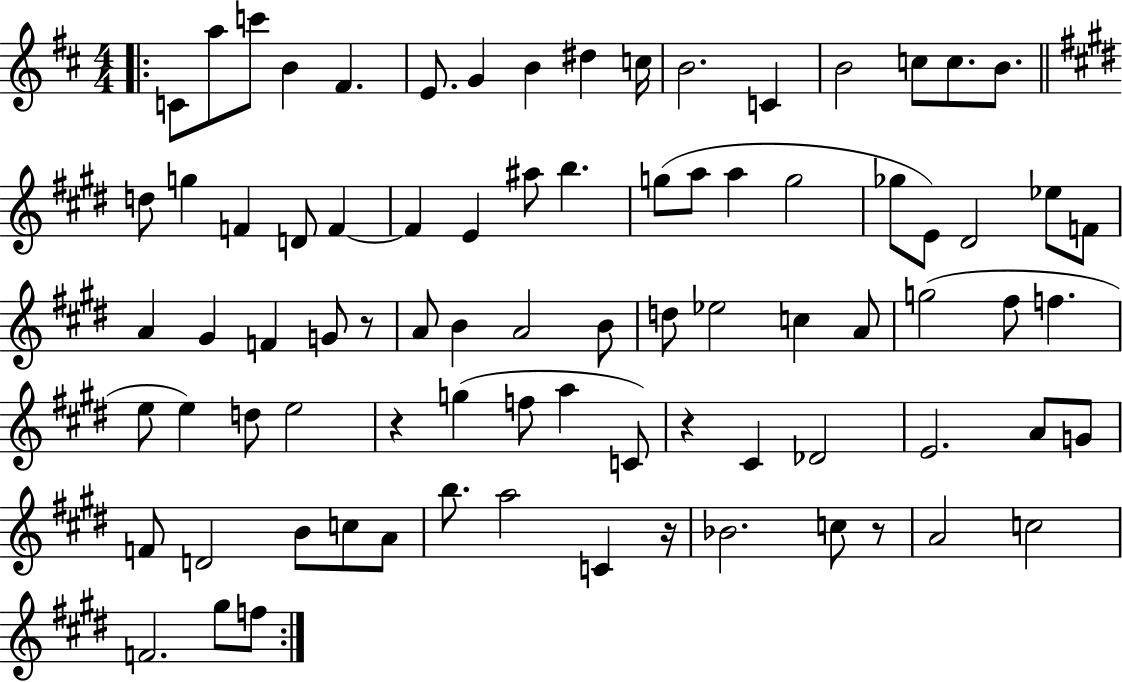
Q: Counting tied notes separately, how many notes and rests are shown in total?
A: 82